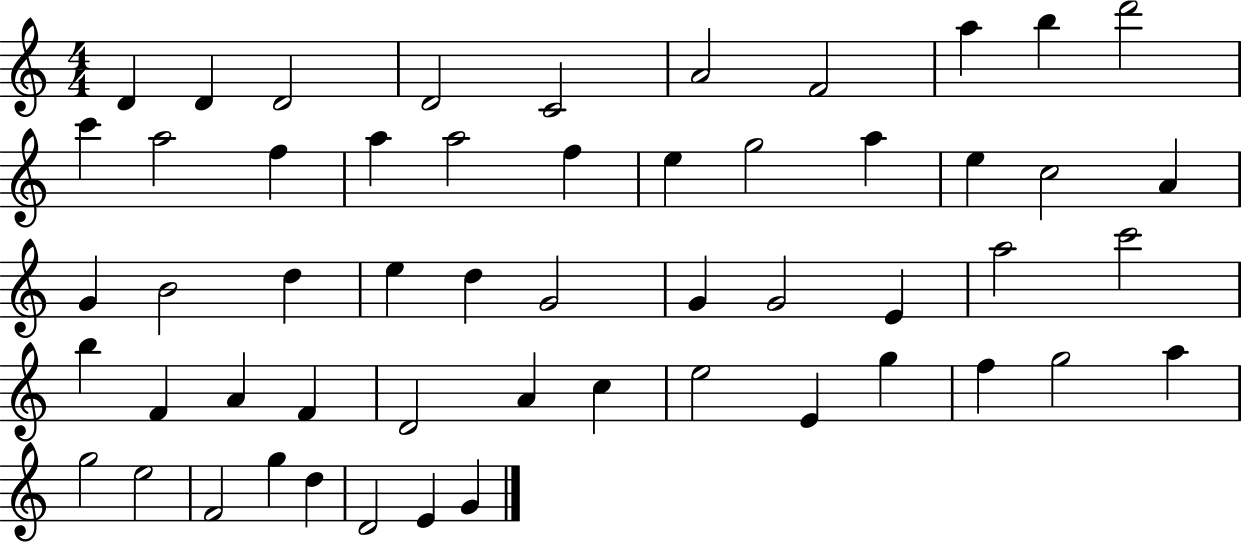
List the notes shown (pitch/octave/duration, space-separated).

D4/q D4/q D4/h D4/h C4/h A4/h F4/h A5/q B5/q D6/h C6/q A5/h F5/q A5/q A5/h F5/q E5/q G5/h A5/q E5/q C5/h A4/q G4/q B4/h D5/q E5/q D5/q G4/h G4/q G4/h E4/q A5/h C6/h B5/q F4/q A4/q F4/q D4/h A4/q C5/q E5/h E4/q G5/q F5/q G5/h A5/q G5/h E5/h F4/h G5/q D5/q D4/h E4/q G4/q